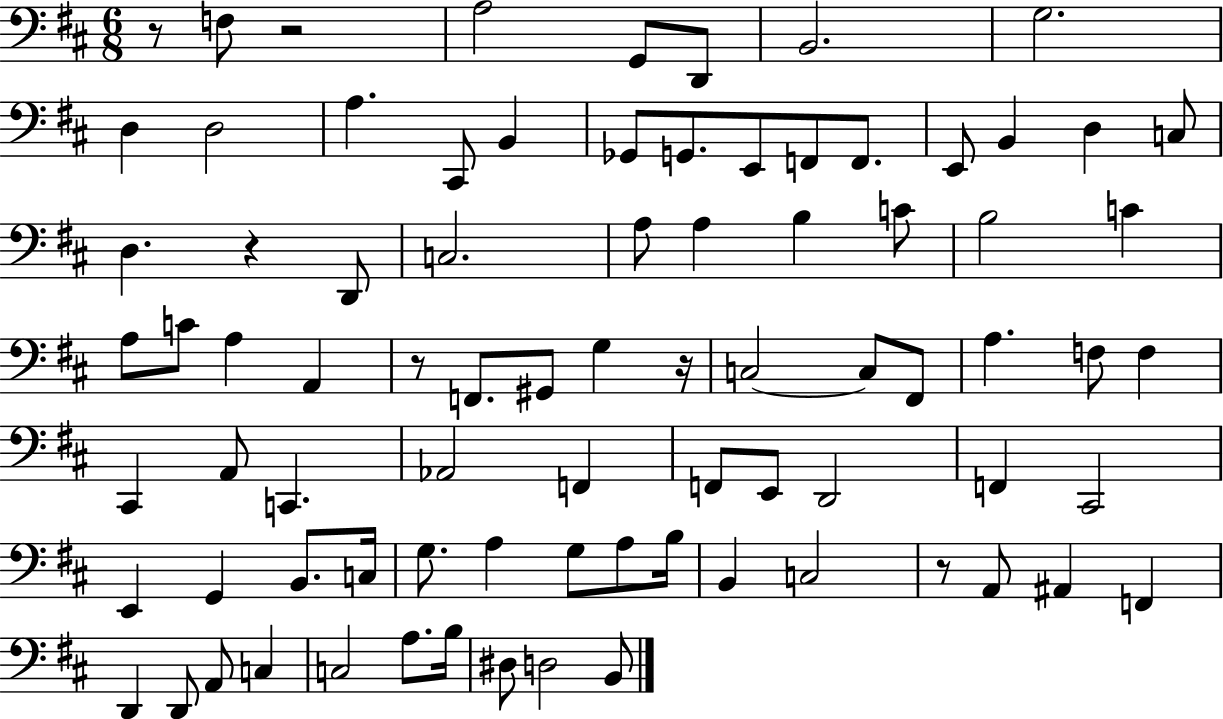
{
  \clef bass
  \numericTimeSignature
  \time 6/8
  \key d \major
  r8 f8 r2 | a2 g,8 d,8 | b,2. | g2. | \break d4 d2 | a4. cis,8 b,4 | ges,8 g,8. e,8 f,8 f,8. | e,8 b,4 d4 c8 | \break d4. r4 d,8 | c2. | a8 a4 b4 c'8 | b2 c'4 | \break a8 c'8 a4 a,4 | r8 f,8. gis,8 g4 r16 | c2~ c8 fis,8 | a4. f8 f4 | \break cis,4 a,8 c,4. | aes,2 f,4 | f,8 e,8 d,2 | f,4 cis,2 | \break e,4 g,4 b,8. c16 | g8. a4 g8 a8 b16 | b,4 c2 | r8 a,8 ais,4 f,4 | \break d,4 d,8 a,8 c4 | c2 a8. b16 | dis8 d2 b,8 | \bar "|."
}